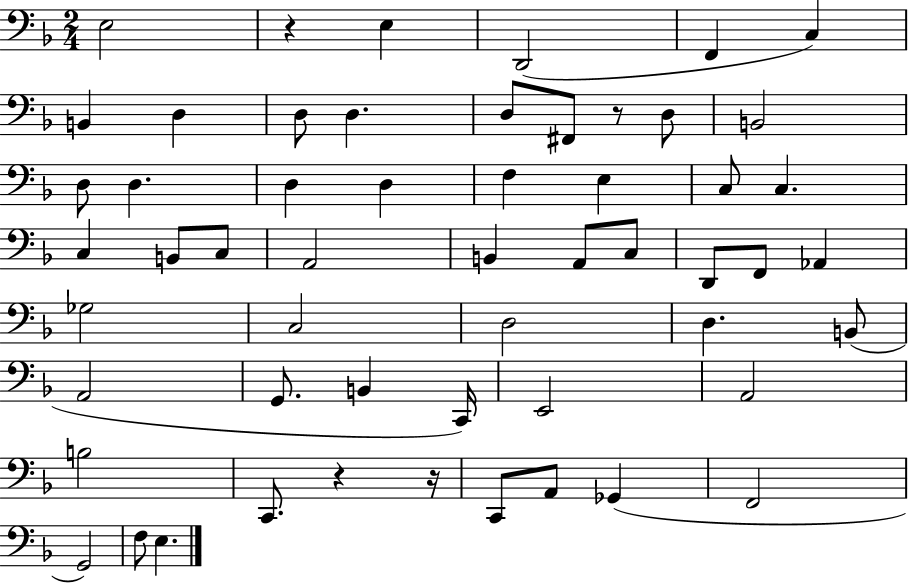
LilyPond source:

{
  \clef bass
  \numericTimeSignature
  \time 2/4
  \key f \major
  e2 | r4 e4 | d,2( | f,4 c4) | \break b,4 d4 | d8 d4. | d8 fis,8 r8 d8 | b,2 | \break d8 d4. | d4 d4 | f4 e4 | c8 c4. | \break c4 b,8 c8 | a,2 | b,4 a,8 c8 | d,8 f,8 aes,4 | \break ges2 | c2 | d2 | d4. b,8( | \break a,2 | g,8. b,4 c,16) | e,2 | a,2 | \break b2 | c,8. r4 r16 | c,8 a,8 ges,4( | f,2 | \break g,2) | f8 e4. | \bar "|."
}